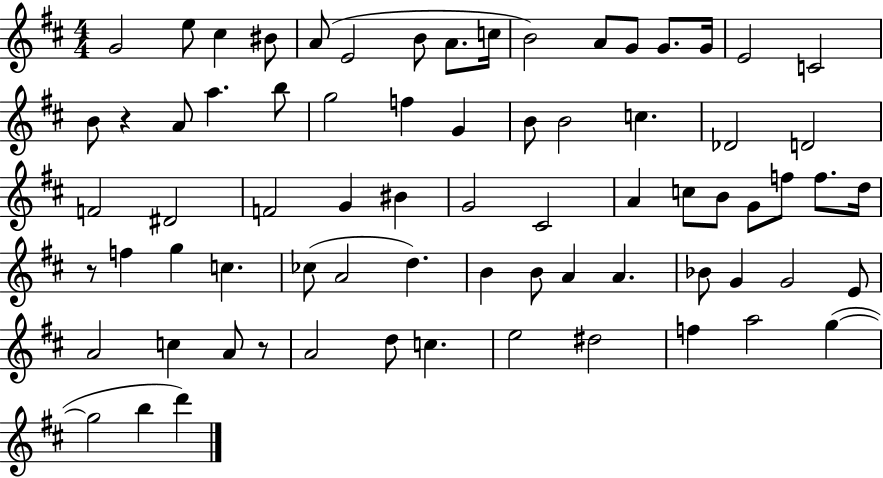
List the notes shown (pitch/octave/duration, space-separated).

G4/h E5/e C#5/q B#4/e A4/e E4/h B4/e A4/e. C5/s B4/h A4/e G4/e G4/e. G4/s E4/h C4/h B4/e R/q A4/e A5/q. B5/e G5/h F5/q G4/q B4/e B4/h C5/q. Db4/h D4/h F4/h D#4/h F4/h G4/q B#4/q G4/h C#4/h A4/q C5/e B4/e G4/e F5/e F5/e. D5/s R/e F5/q G5/q C5/q. Cb5/e A4/h D5/q. B4/q B4/e A4/q A4/q. Bb4/e G4/q G4/h E4/e A4/h C5/q A4/e R/e A4/h D5/e C5/q. E5/h D#5/h F5/q A5/h G5/q G5/h B5/q D6/q